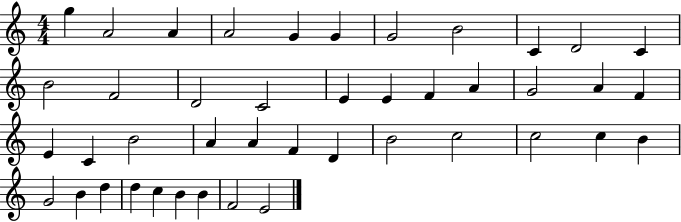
{
  \clef treble
  \numericTimeSignature
  \time 4/4
  \key c \major
  g''4 a'2 a'4 | a'2 g'4 g'4 | g'2 b'2 | c'4 d'2 c'4 | \break b'2 f'2 | d'2 c'2 | e'4 e'4 f'4 a'4 | g'2 a'4 f'4 | \break e'4 c'4 b'2 | a'4 a'4 f'4 d'4 | b'2 c''2 | c''2 c''4 b'4 | \break g'2 b'4 d''4 | d''4 c''4 b'4 b'4 | f'2 e'2 | \bar "|."
}